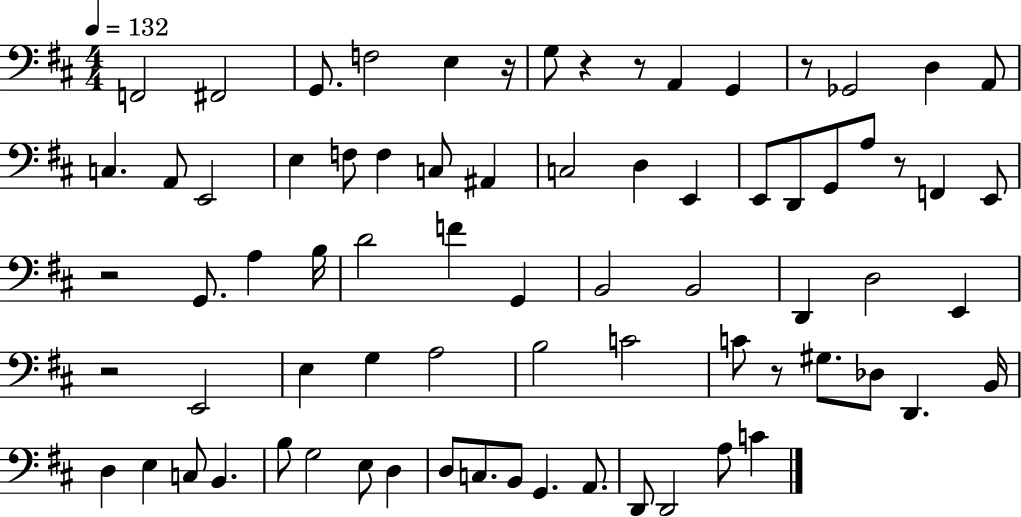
{
  \clef bass
  \numericTimeSignature
  \time 4/4
  \key d \major
  \tempo 4 = 132
  f,2 fis,2 | g,8. f2 e4 r16 | g8 r4 r8 a,4 g,4 | r8 ges,2 d4 a,8 | \break c4. a,8 e,2 | e4 f8 f4 c8 ais,4 | c2 d4 e,4 | e,8 d,8 g,8 a8 r8 f,4 e,8 | \break r2 g,8. a4 b16 | d'2 f'4 g,4 | b,2 b,2 | d,4 d2 e,4 | \break r2 e,2 | e4 g4 a2 | b2 c'2 | c'8 r8 gis8. des8 d,4. b,16 | \break d4 e4 c8 b,4. | b8 g2 e8 d4 | d8 c8. b,8 g,4. a,8. | d,8 d,2 a8 c'4 | \break \bar "|."
}